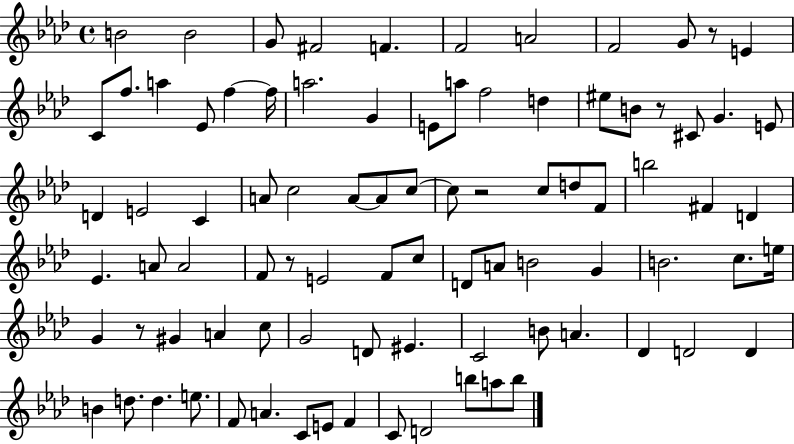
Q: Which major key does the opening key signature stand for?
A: Ab major